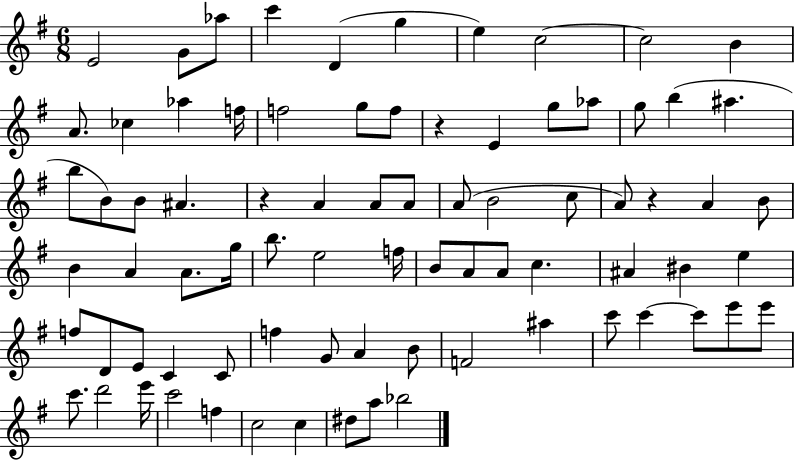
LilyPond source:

{
  \clef treble
  \numericTimeSignature
  \time 6/8
  \key g \major
  e'2 g'8 aes''8 | c'''4 d'4( g''4 | e''4) c''2~ | c''2 b'4 | \break a'8. ces''4 aes''4 f''16 | f''2 g''8 f''8 | r4 e'4 g''8 aes''8 | g''8 b''4( ais''4. | \break b''8 b'8) b'8 ais'4. | r4 a'4 a'8 a'8 | a'8( b'2 c''8 | a'8) r4 a'4 b'8 | \break b'4 a'4 a'8. g''16 | b''8. e''2 f''16 | b'8 a'8 a'8 c''4. | ais'4 bis'4 e''4 | \break f''8 d'8 e'8 c'4 c'8 | f''4 g'8 a'4 b'8 | f'2 ais''4 | c'''8 c'''4~ c'''8 e'''8 e'''8 | \break c'''8. d'''2 e'''16 | c'''2 f''4 | c''2 c''4 | dis''8 a''8 bes''2 | \break \bar "|."
}